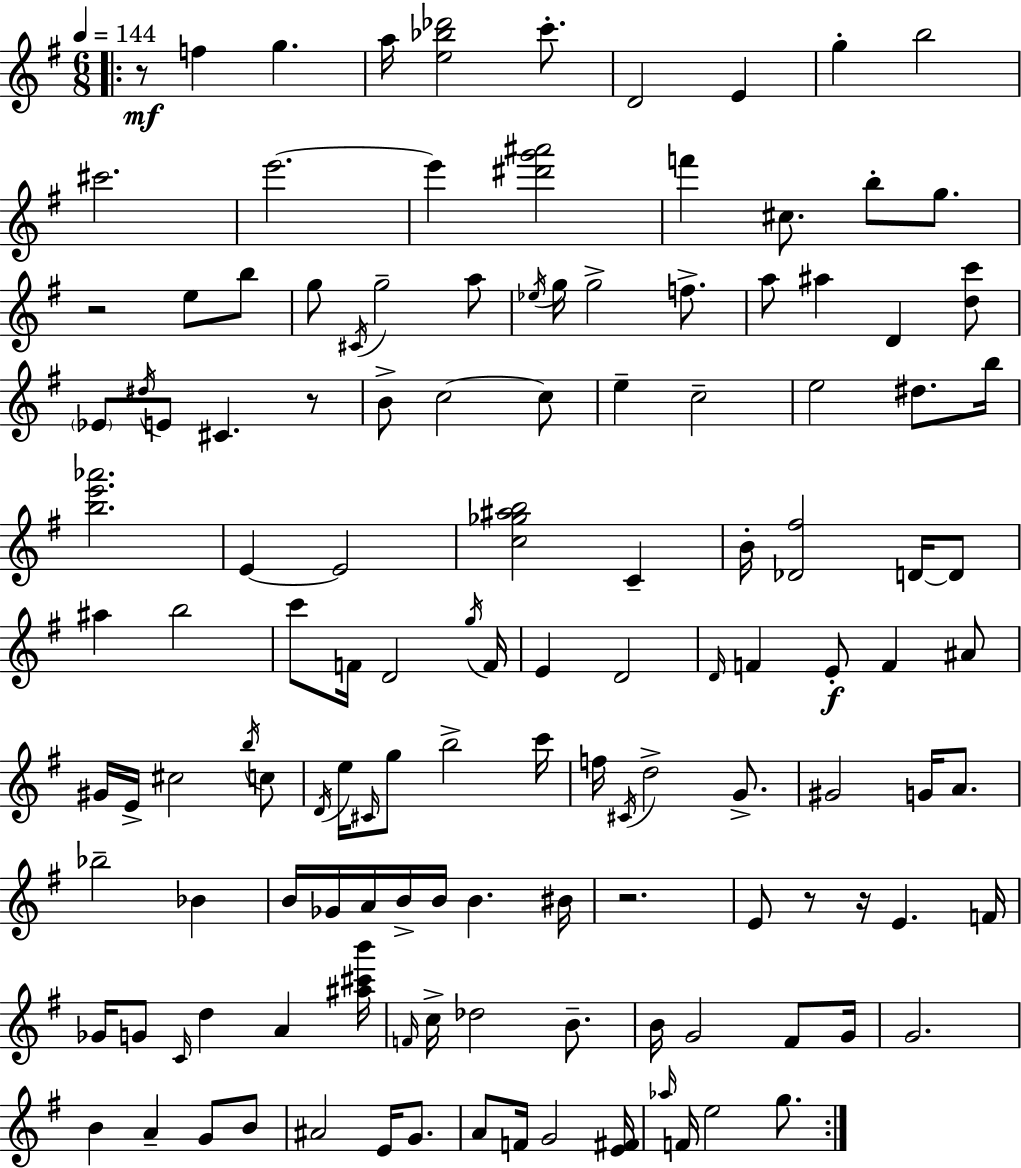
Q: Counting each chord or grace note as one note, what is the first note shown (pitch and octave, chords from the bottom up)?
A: F5